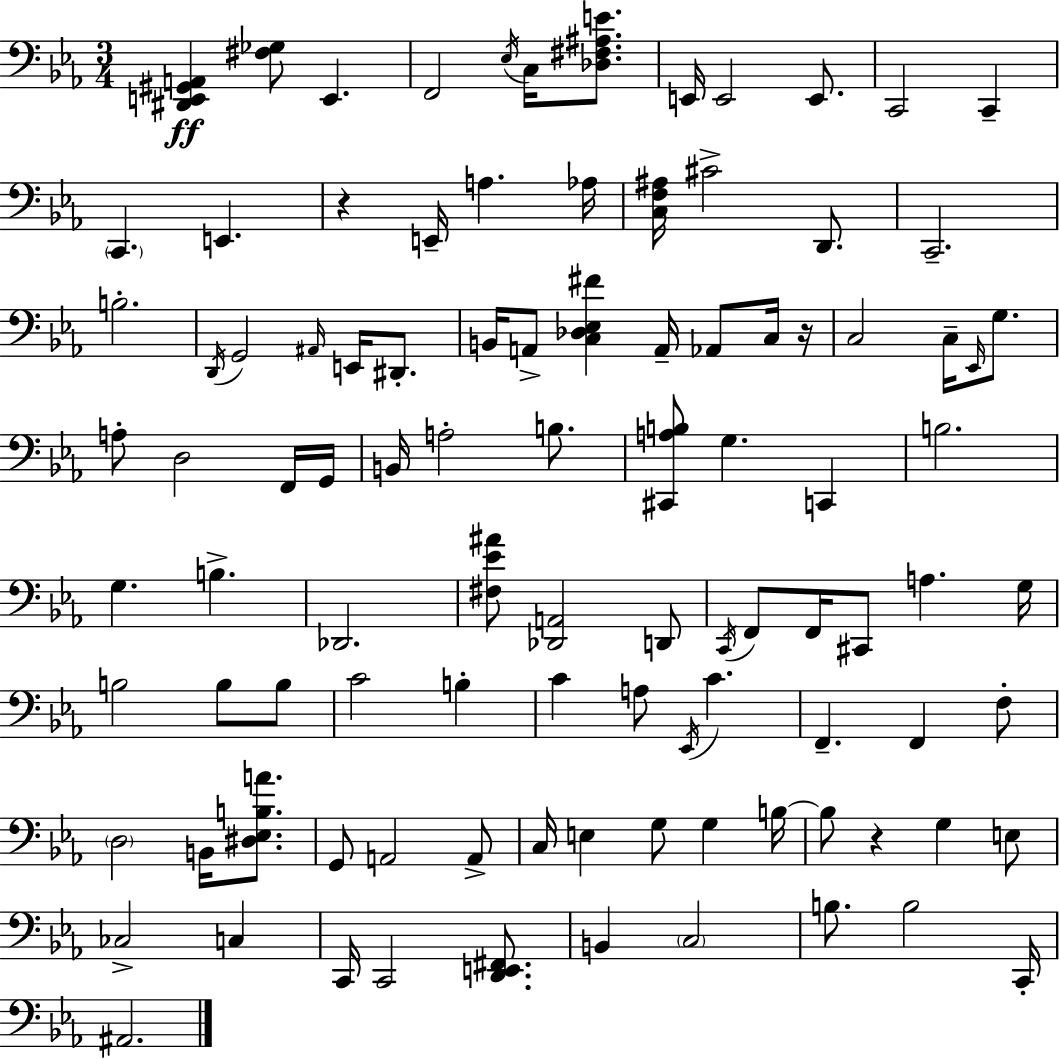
X:1
T:
M:3/4
L:1/8
K:Cm clef=bass
!ff![^D,,=E,,^G,,=A,,]2 [^F,_G,] =E,,3 | F,,4 {/E,/2} C,/2 [_D,^F,^A,=E]3/2 | =E,,/2 =E,,4 =E,,3/2 | C,,4 !tenuto!C,,2 |
C,,3 =E,,3 | z2 !tenuto!=E,,/2 =A,3 _A,/2 | [C,F,^A,]/2 !accent!^C4 D,,3/2 | !tenuto!C,,6 |
.=B,6 | {/D,,/2} G,,4 {^A,,/2} =E,,/2 .^D,,3/2 | =B,,/2 !accent!=A,, [C,_D,E,^F]2 !tenuto!=A,,/2 _A,, C,/2 z/2 | C,4 !tenuto!C,/2 {E,,/2} G,3/2 |
.=A, D,4 F,,/2 G,,/2 | =B,,/2 .=A,4 =B,3/2 | [^C,,=A,=B,] G,3 =C,,2 | =B,6 |
G,3 !accent!=B,3 | _D,,6 | [^F,E^A] [_D,,=A,,]4 =D,, | {/C,,/2} F,, F,,/2 ^C,, =A,3 G,/2 |
=B,4 =B, =B, | C4 .=B,2 | C2 =A, {/E,,/2} C3 | !tenuto!F,,3 F,,2 .F, |
D,4 =B,,/2 [^D,E,=B,=A]3/2 | G,, =A,,4 !accent!=A,, | C,/2 =E,2 G, G,2 =B,/2- | =B, z2 G,2 =E, |
!accent!_C,4 =C,2 | C,,/2 C,,4 [D,,=E,,^F,,]3/2 | =B,,2 C,4 | =B,3/2 =B,4 .C,,/2 |
^A,,6 |]